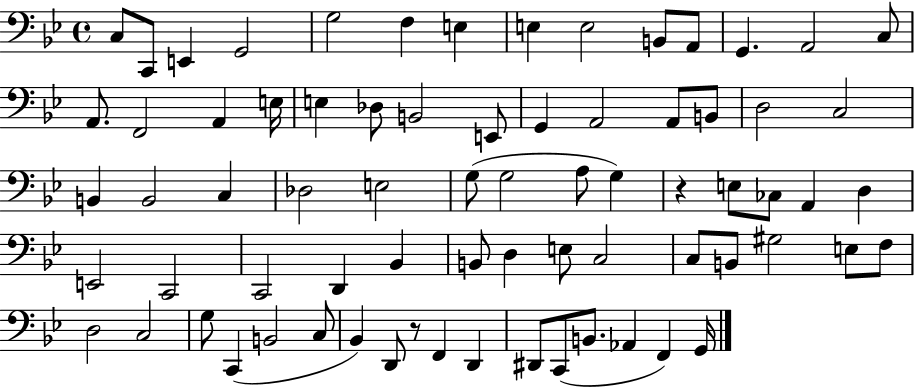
C3/e C2/e E2/q G2/h G3/h F3/q E3/q E3/q E3/h B2/e A2/e G2/q. A2/h C3/e A2/e. F2/h A2/q E3/s E3/q Db3/e B2/h E2/e G2/q A2/h A2/e B2/e D3/h C3/h B2/q B2/h C3/q Db3/h E3/h G3/e G3/h A3/e G3/q R/q E3/e Cb3/e A2/q D3/q E2/h C2/h C2/h D2/q Bb2/q B2/e D3/q E3/e C3/h C3/e B2/e G#3/h E3/e F3/e D3/h C3/h G3/e C2/q B2/h C3/e Bb2/q D2/e R/e F2/q D2/q D#2/e C2/e B2/e. Ab2/q F2/q G2/s